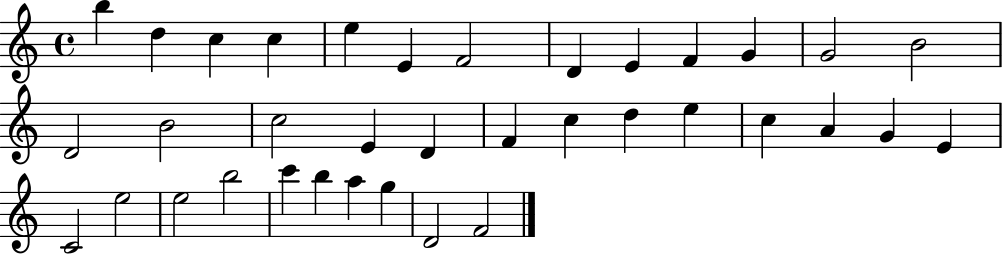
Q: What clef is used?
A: treble